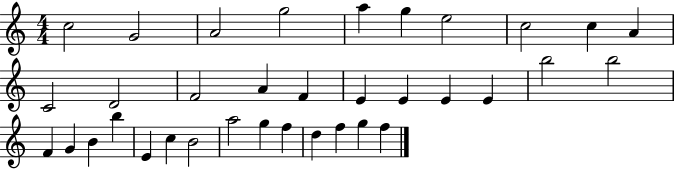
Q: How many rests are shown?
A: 0